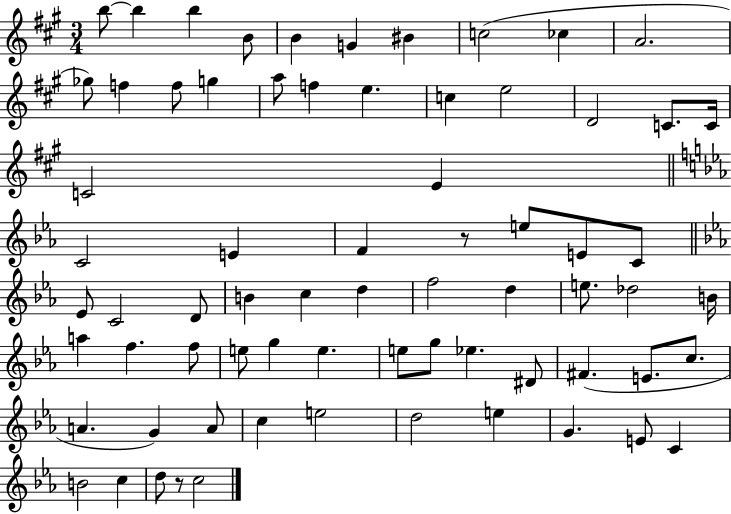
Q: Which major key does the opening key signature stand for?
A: A major